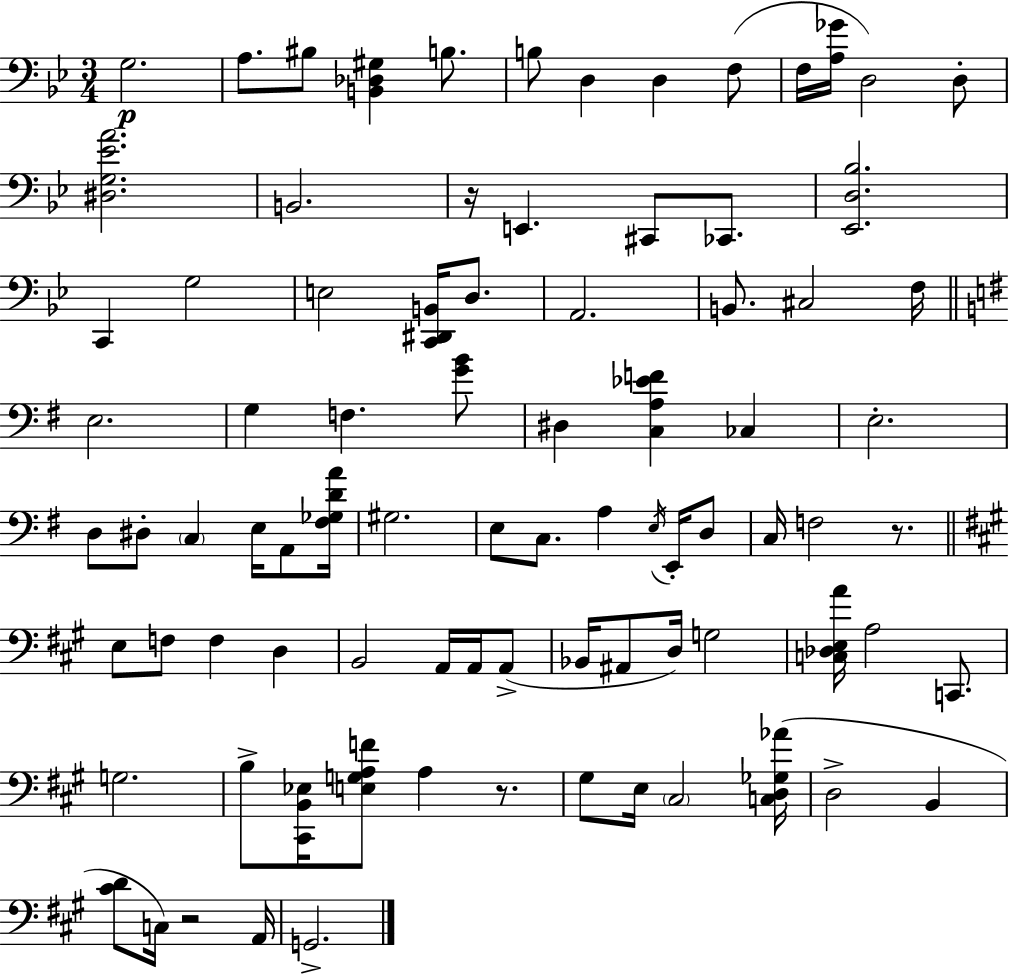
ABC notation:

X:1
T:
M:3/4
L:1/8
K:Bb clef=bass
!p!G,6 | A,3/2 ^B, [=B,,_D,^G,]2 =B,3/2 | =B, D,2 D,2 (F, | F,/2 [A,_G]/2 D,4) .D, |
[^D,G,EA]6 | =B,,6 | z/2 =E,,3 ^C,, _C,,3/2 | [E,,D,B,]6 |
C,,2 G,4 | =E,4 [C,,^D,,=B,,]/2 =D,3/2 | A,,6 | =B,,3/2 ^C,4 F,/2 ||
K:G clef=bass
E,6 | G,2 =F,3 [GB] | ^D,2 [C,A,_E=F]2 _C,2 | .E,6 |
D, .^D, C,2 E,/2 A,, [F,_G,=DA]/2 | ^G,6 | E, C,3/2 A,2 {/E,/2} .E,,/2 D, | C,/2 =F,4 z3/2 ||
K:A clef=bass
E, =F, =F,2 D,2 | B,,4 A,,/2 A,,/2 (!accent!A,, | _B,,/2 ^A,, D,/2) =G,4 | [=C,_D,E,A]/2 A,4 =C,,3/2 |
=G,6 | !accent!B, [C,,B,,_E,]/2 [=E,=G,A,=F] A,2 z3/2 | G, E,/2 C,4 ([=C,D,_G,_A]/2 | !accent!D,4 B,,2 |
[CD] =C,/2) z4 A,,/2 | !accent!=G,,6 |]